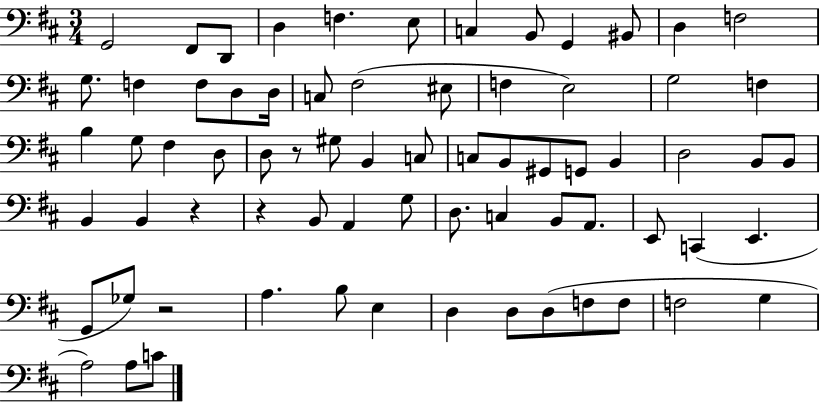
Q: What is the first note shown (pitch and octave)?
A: G2